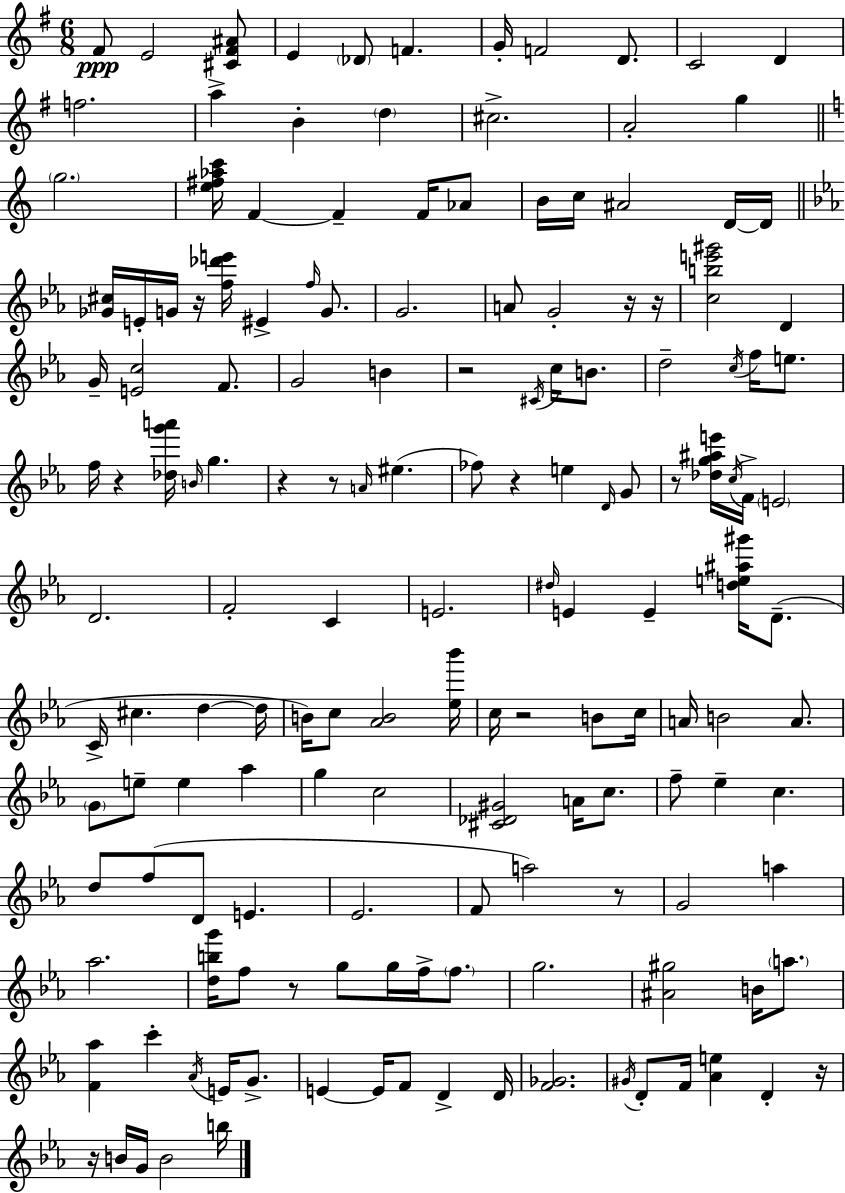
{
  \clef treble
  \numericTimeSignature
  \time 6/8
  \key g \major
  fis'8\ppp e'2 <cis' fis' ais'>8 | e'4 \parenthesize des'8 f'4. | g'16-. f'2 d'8. | c'2 d'4 | \break f''2. | a''4-> b'4-. \parenthesize d''4 | cis''2.-> | a'2-. g''4 | \break \bar "||" \break \key c \major \parenthesize g''2. | <e'' fis'' aes'' c'''>16 f'4~ f'4-- f'16 aes'8 | b'16 c''16 ais'2 d'16~ d'16 | \bar "||" \break \key c \minor <ges' cis''>16 e'16-. g'16 r16 <f'' des''' e'''>16 eis'4-> \grace { f''16 } g'8. | g'2. | a'8 g'2-. r16 r16 | <c'' b'' e''' gis'''>2 d'4 | \break g'16-- <e' c''>2 f'8. | g'2 b'4 | r2 \acciaccatura { cis'16 } c''16 b'8. | d''2-- \acciaccatura { c''16 } f''16 e''8. | \break f''16 r4 <des'' g''' a'''>16 \grace { b'16 } g''4. | r4 r8 \grace { a'16 }( eis''4. | fes''8) r4 e''4 \grace { d'16 } g'8 | r8 <des'' g'' ais'' e'''>16 \acciaccatura { c''16 } f'16-> \parenthesize e'2 | \break d'2. | f'2-. c'4 | e'2. | \grace { dis''16 } e'4 e'4-- <d'' e'' ais'' gis'''>16 d'8.--( | \break c'16-> cis''4. d''4~ d''16 | b'16) c''8 <aes' b'>2 <ees'' bes'''>16 | c''16 r2 b'8 c''16 | a'16 b'2 a'8. | \break \parenthesize g'8 e''8-- e''4 aes''4 | g''4 c''2 | <cis' des' gis'>2 a'16 c''8. | f''8-- ees''4-- c''4. | \break d''8 f''8( d'8 e'4. | ees'2. | f'8 a''2) r8 | g'2 a''4 | \break aes''2. | <d'' b'' g'''>16 f''8 r8 g''8 g''16 f''16-> \parenthesize f''8. | g''2. | <ais' gis''>2 b'16 \parenthesize a''8. | \break <f' aes''>4 c'''4-. \acciaccatura { aes'16 } e'16 g'8.-> | e'4~ e'16 f'8 d'4-> d'16 | <f' ges'>2. | \acciaccatura { gis'16 } d'8-. f'16 <aes' e''>4 d'4-. r16 | \break r16 b'16 g'16 b'2 b''16 | \bar "|."
}